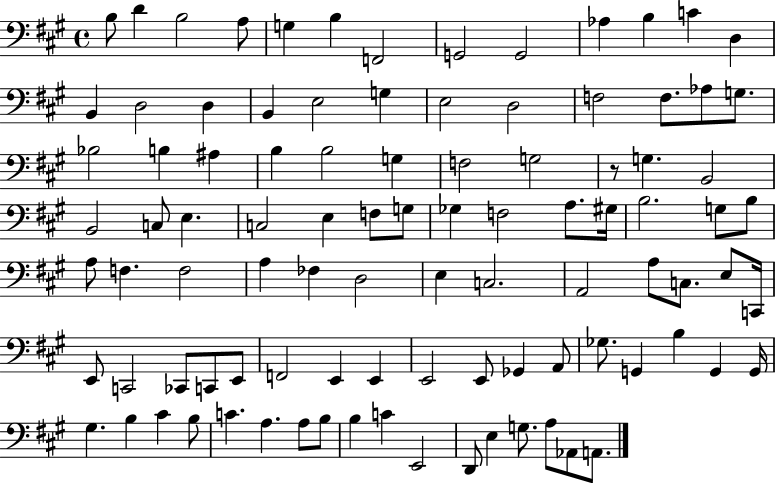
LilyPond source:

{
  \clef bass
  \time 4/4
  \defaultTimeSignature
  \key a \major
  b8 d'4 b2 a8 | g4 b4 f,2 | g,2 g,2 | aes4 b4 c'4 d4 | \break b,4 d2 d4 | b,4 e2 g4 | e2 d2 | f2 f8. aes8 g8. | \break bes2 b4 ais4 | b4 b2 g4 | f2 g2 | r8 g4. b,2 | \break b,2 c8 e4. | c2 e4 f8 g8 | ges4 f2 a8. gis16 | b2. g8 b8 | \break a8 f4. f2 | a4 fes4 d2 | e4 c2. | a,2 a8 c8. e8 c,16 | \break e,8 c,2 ces,8 c,8 e,8 | f,2 e,4 e,4 | e,2 e,8 ges,4 a,8 | ges8. g,4 b4 g,4 g,16 | \break gis4. b4 cis'4 b8 | c'4. a4. a8 b8 | b4 c'4 e,2 | d,8 e4 g8. a8 aes,8 a,8. | \break \bar "|."
}